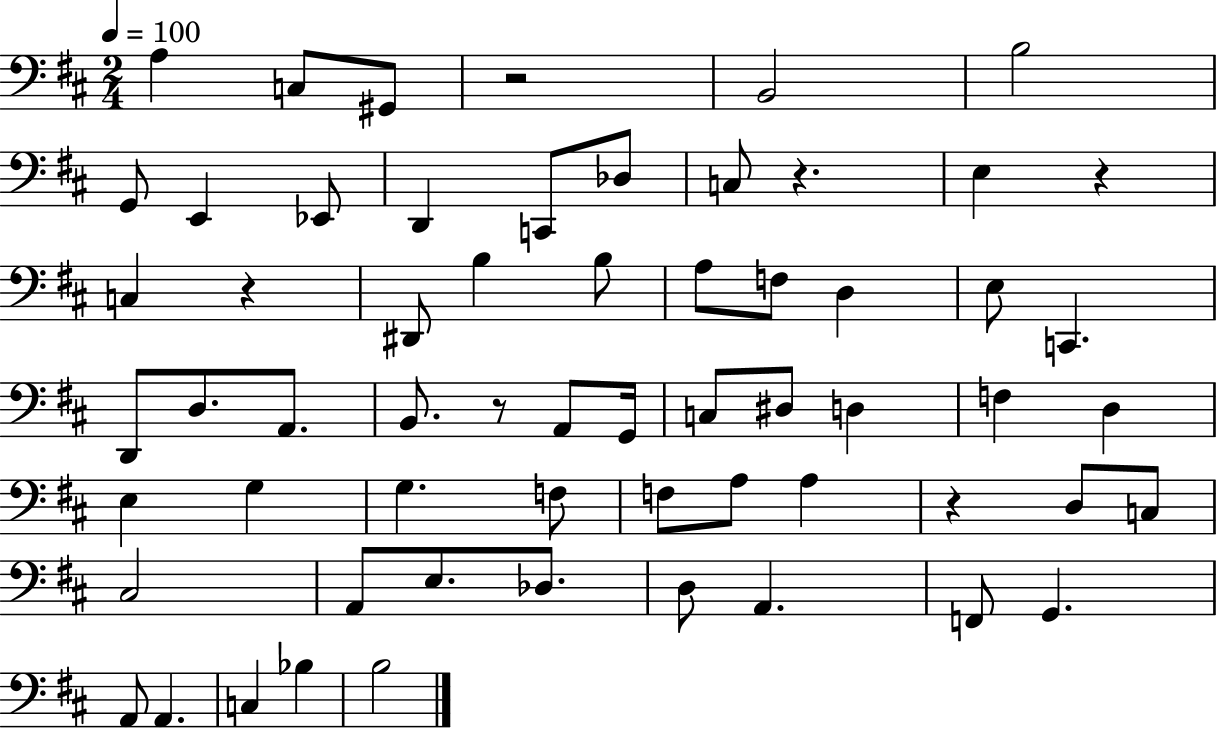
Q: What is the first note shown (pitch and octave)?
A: A3